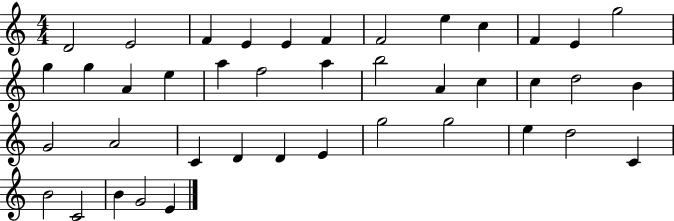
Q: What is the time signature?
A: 4/4